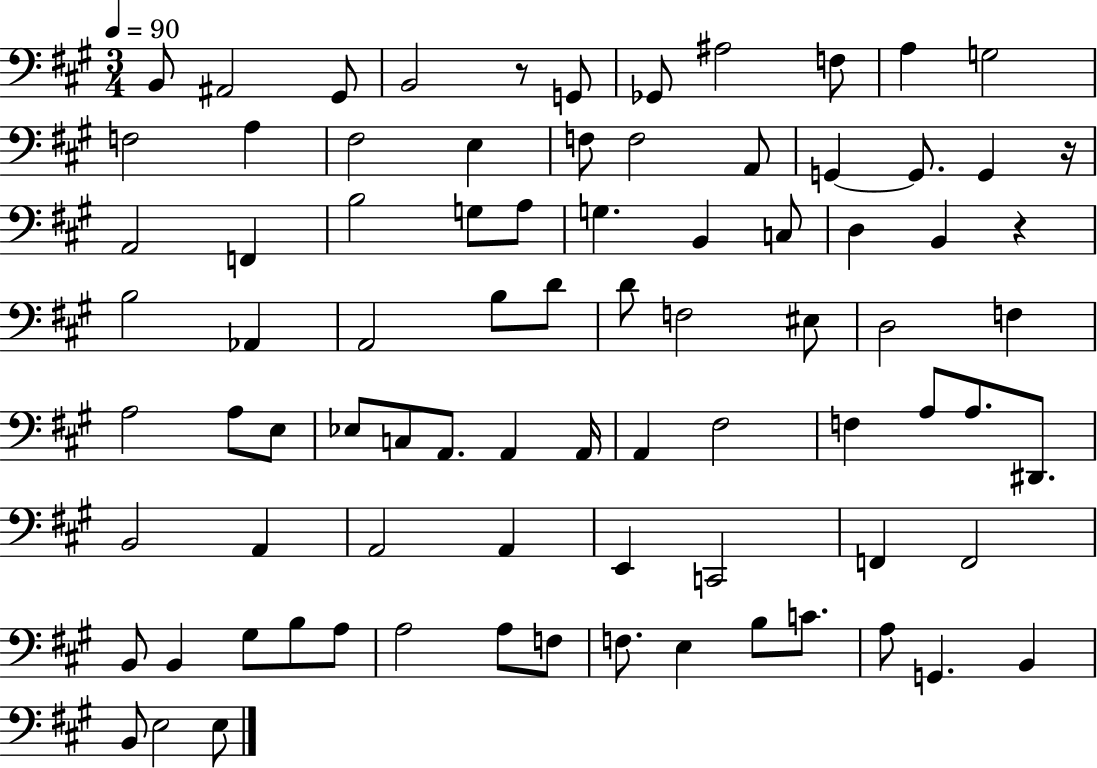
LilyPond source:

{
  \clef bass
  \numericTimeSignature
  \time 3/4
  \key a \major
  \tempo 4 = 90
  b,8 ais,2 gis,8 | b,2 r8 g,8 | ges,8 ais2 f8 | a4 g2 | \break f2 a4 | fis2 e4 | f8 f2 a,8 | g,4~ g,8. g,4 r16 | \break a,2 f,4 | b2 g8 a8 | g4. b,4 c8 | d4 b,4 r4 | \break b2 aes,4 | a,2 b8 d'8 | d'8 f2 eis8 | d2 f4 | \break a2 a8 e8 | ees8 c8 a,8. a,4 a,16 | a,4 fis2 | f4 a8 a8. dis,8. | \break b,2 a,4 | a,2 a,4 | e,4 c,2 | f,4 f,2 | \break b,8 b,4 gis8 b8 a8 | a2 a8 f8 | f8. e4 b8 c'8. | a8 g,4. b,4 | \break b,8 e2 e8 | \bar "|."
}